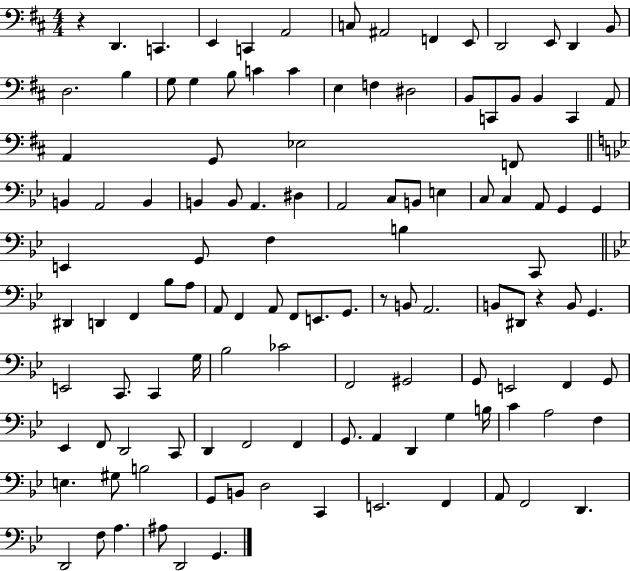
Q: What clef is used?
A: bass